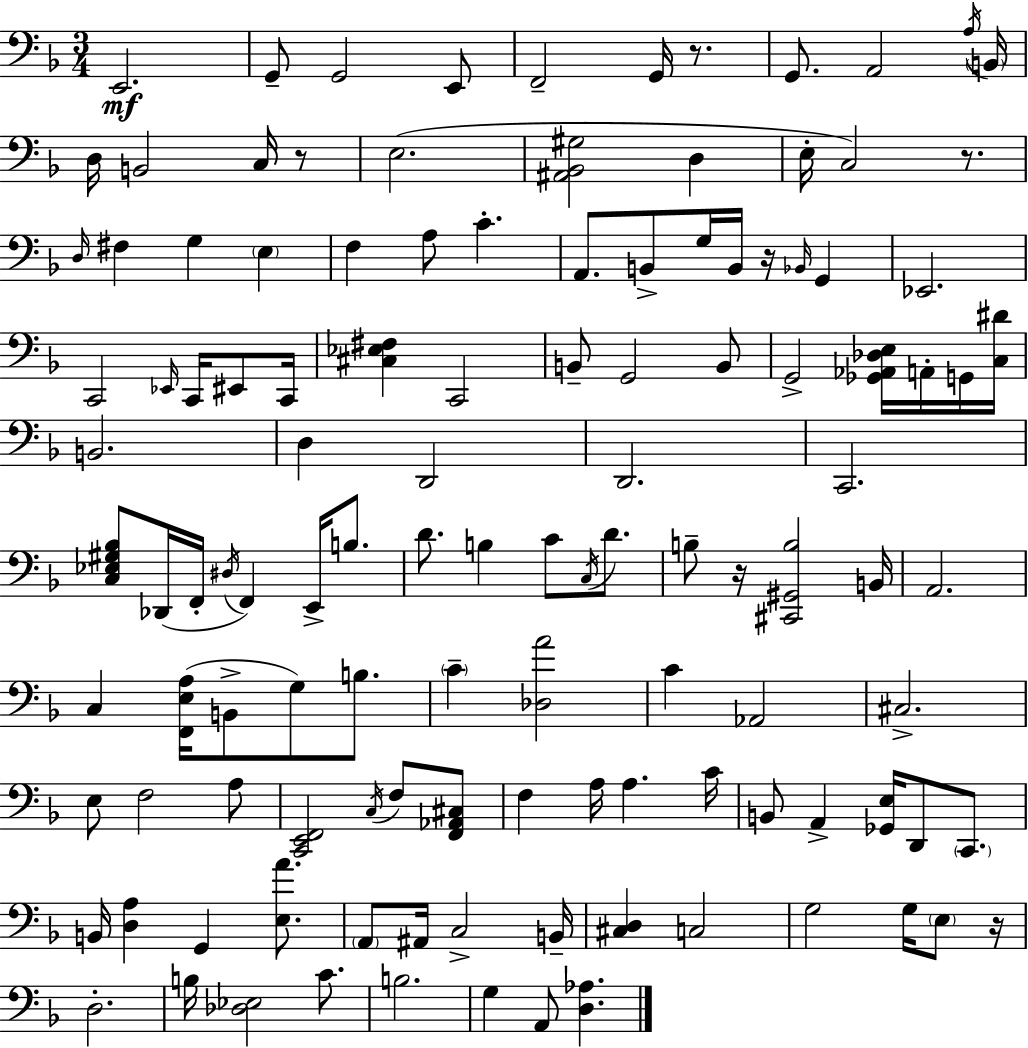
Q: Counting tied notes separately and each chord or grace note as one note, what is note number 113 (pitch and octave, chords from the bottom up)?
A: G3